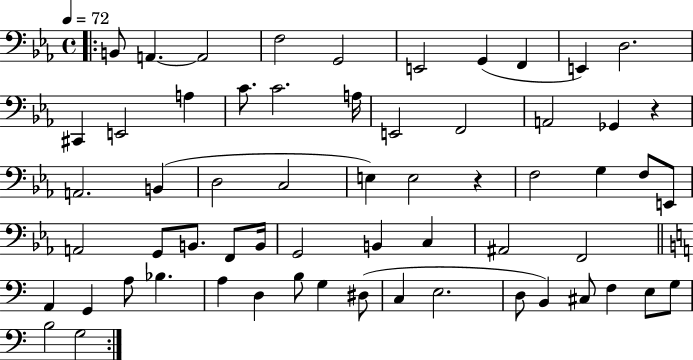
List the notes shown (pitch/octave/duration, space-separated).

B2/e A2/q. A2/h F3/h G2/h E2/h G2/q F2/q E2/q D3/h. C#2/q E2/h A3/q C4/e. C4/h. A3/s E2/h F2/h A2/h Gb2/q R/q A2/h. B2/q D3/h C3/h E3/q E3/h R/q F3/h G3/q F3/e E2/e A2/h G2/e B2/e. F2/e B2/s G2/h B2/q C3/q A#2/h F2/h A2/q G2/q A3/e Bb3/q. A3/q D3/q B3/e G3/q D#3/e C3/q E3/h. D3/e B2/q C#3/e F3/q E3/e G3/e B3/h G3/h